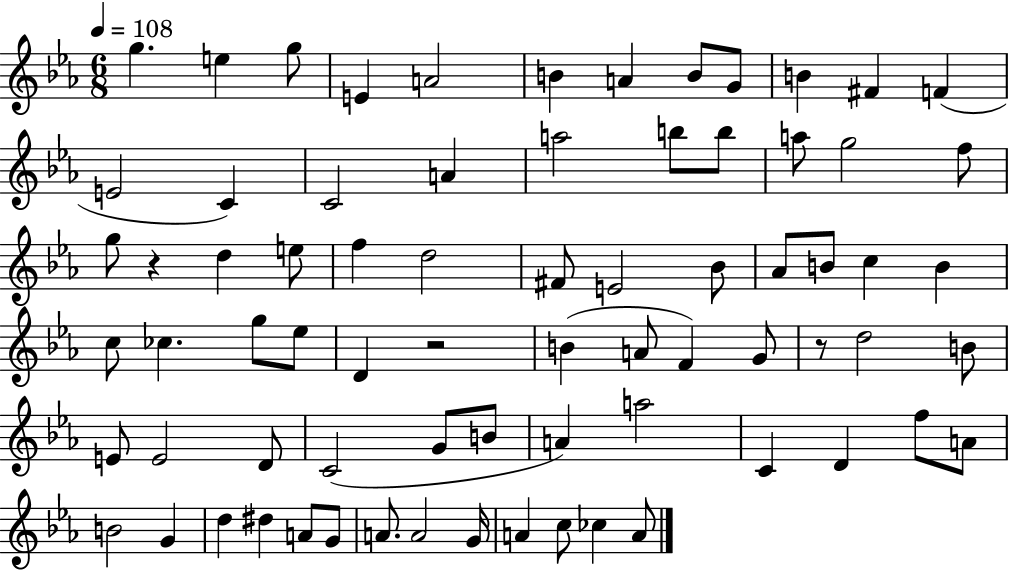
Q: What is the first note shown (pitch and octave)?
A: G5